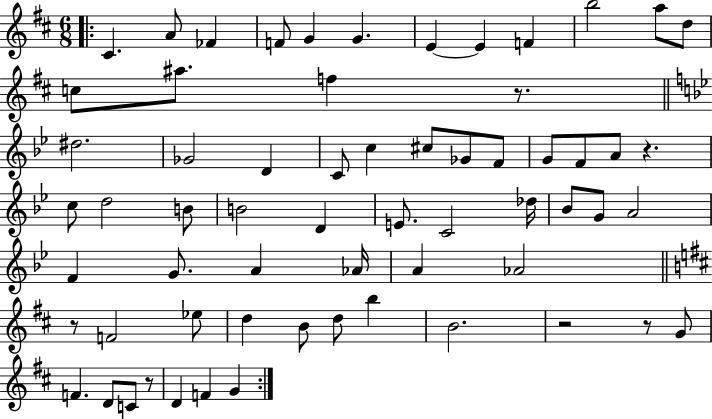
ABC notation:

X:1
T:
M:6/8
L:1/8
K:D
|: C3 A _F2 | =F G2 G3 | E2- E2 =F2 | b4 a d |
=c ^a3/2 =f2 z3/2 ||
K:Bb
^d6 | _G4 D2 | C c2 ^c _G F | G F A z3 |
c d4 =B | =B4 D2 | =E3/2 C4 _d/2 | B G A4 |
F2 G3/2 A2 _A/2 | A2 _A4 ||
K:Bm
z =F4 _e | d2 B d b2 | B6 | z4 z G |
=F3 D =C z | D2 =F2 G2 :|